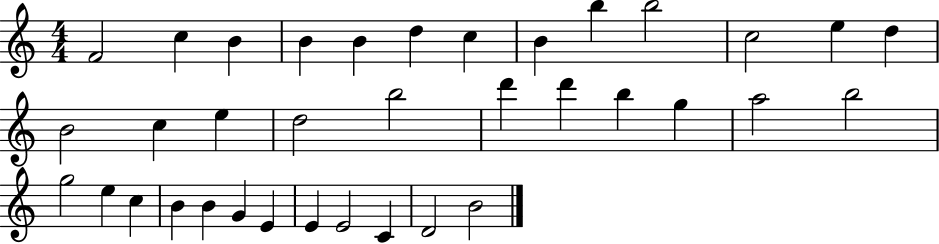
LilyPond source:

{
  \clef treble
  \numericTimeSignature
  \time 4/4
  \key c \major
  f'2 c''4 b'4 | b'4 b'4 d''4 c''4 | b'4 b''4 b''2 | c''2 e''4 d''4 | \break b'2 c''4 e''4 | d''2 b''2 | d'''4 d'''4 b''4 g''4 | a''2 b''2 | \break g''2 e''4 c''4 | b'4 b'4 g'4 e'4 | e'4 e'2 c'4 | d'2 b'2 | \break \bar "|."
}